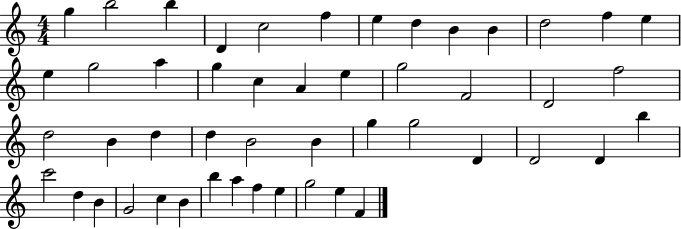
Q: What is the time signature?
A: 4/4